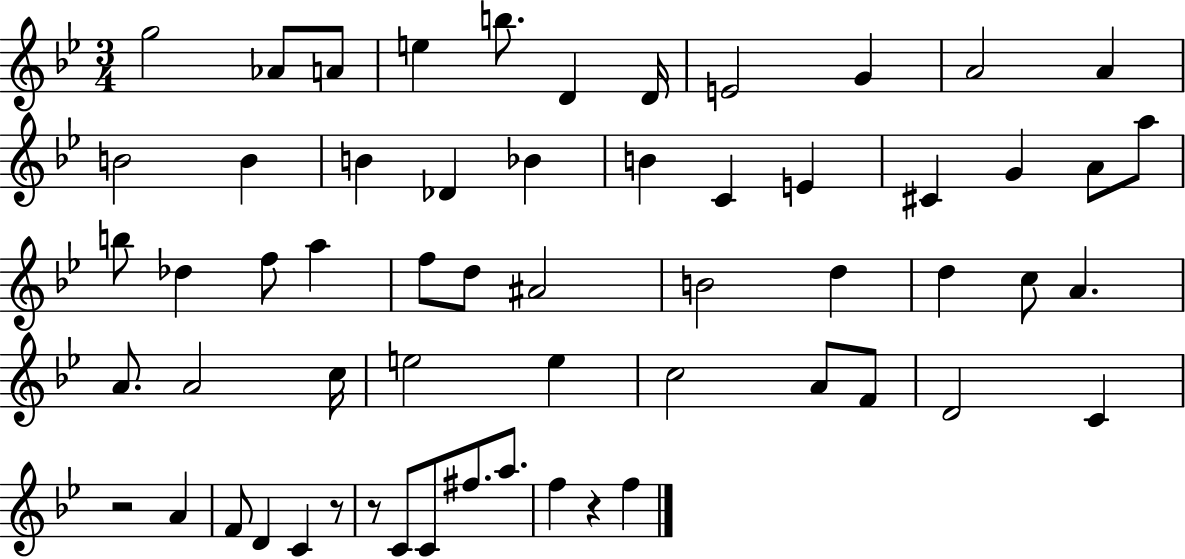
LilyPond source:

{
  \clef treble
  \numericTimeSignature
  \time 3/4
  \key bes \major
  g''2 aes'8 a'8 | e''4 b''8. d'4 d'16 | e'2 g'4 | a'2 a'4 | \break b'2 b'4 | b'4 des'4 bes'4 | b'4 c'4 e'4 | cis'4 g'4 a'8 a''8 | \break b''8 des''4 f''8 a''4 | f''8 d''8 ais'2 | b'2 d''4 | d''4 c''8 a'4. | \break a'8. a'2 c''16 | e''2 e''4 | c''2 a'8 f'8 | d'2 c'4 | \break r2 a'4 | f'8 d'4 c'4 r8 | r8 c'8 c'8 fis''8. a''8. | f''4 r4 f''4 | \break \bar "|."
}